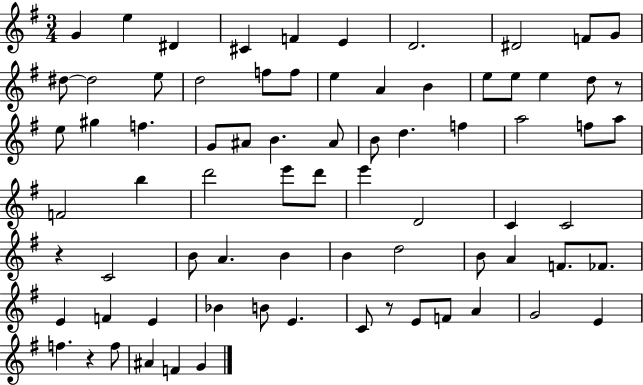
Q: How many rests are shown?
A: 4